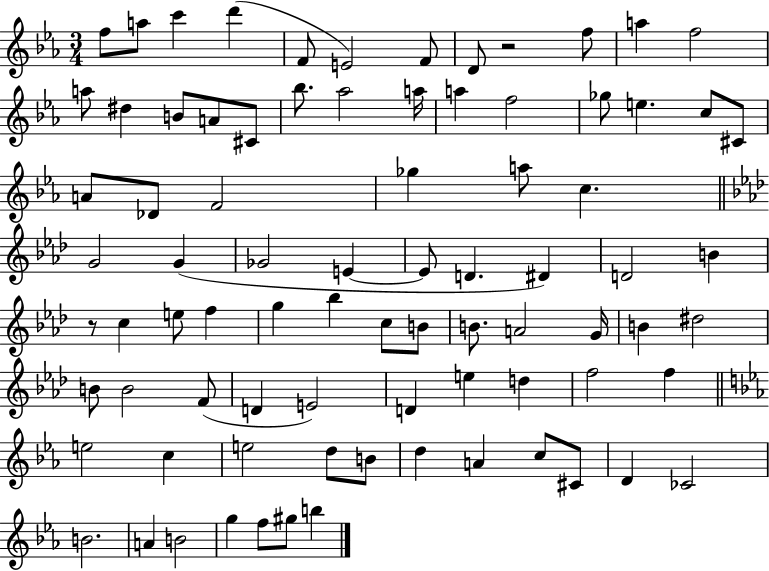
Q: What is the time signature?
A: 3/4